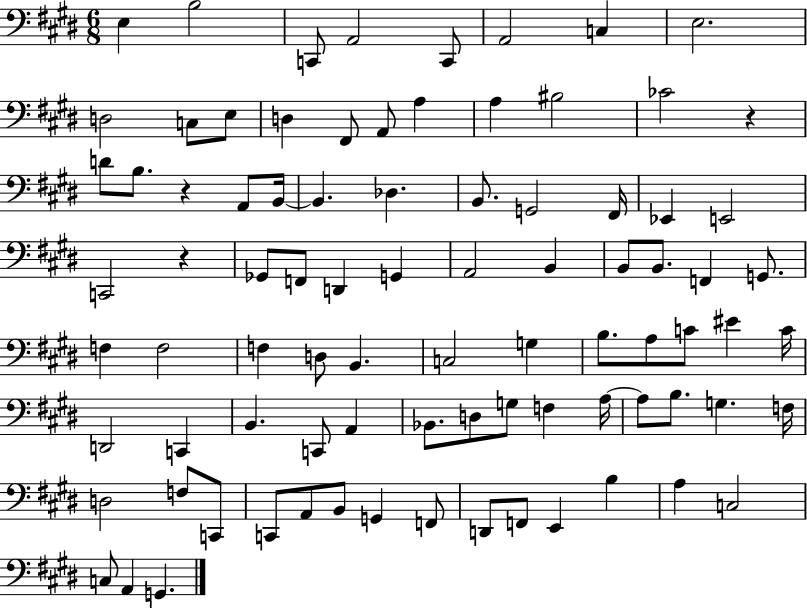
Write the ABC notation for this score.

X:1
T:
M:6/8
L:1/8
K:E clef=bass
E,2 B,4 | =C,, A,,4 =C,, | A,,4 =C,2 | E,6 |
=D,4 =C, E, | =D,2 F,, A,, A,2 | A,2 ^B,4 | _C4 z2 |
=D B,3/2 z2 A,, B,,/2- | B,,3 _D,3 | B,,3/2 =G,,4 F,,/2 | _E,,2 =E,,4 |
=C,,4 z2 | _G,, =F,, =D,,2 =G,,2 | A,,4 B,,2 | B,, B,,3/2 =F,,2 =G,,3/2 |
=F,2 =F,4 | =F,2 =D, B,,3 | =C,4 =G,2 | B,3/2 A, =C ^E2 =C/2 |
=D,,4 =C,,2 | B,,3 =C,, A,,2 | _B,,3/2 =D, =G, =F,2 A,/2- | A, B,3/2 =G,3 =F,/2 |
=D,4 =F, =C,, | =C,, A,, B,, =G,,2 =F,, | =D,, =F,, E,,2 B,2 | A,2 =C,4 |
=C, A,,2 =G,,3 |]